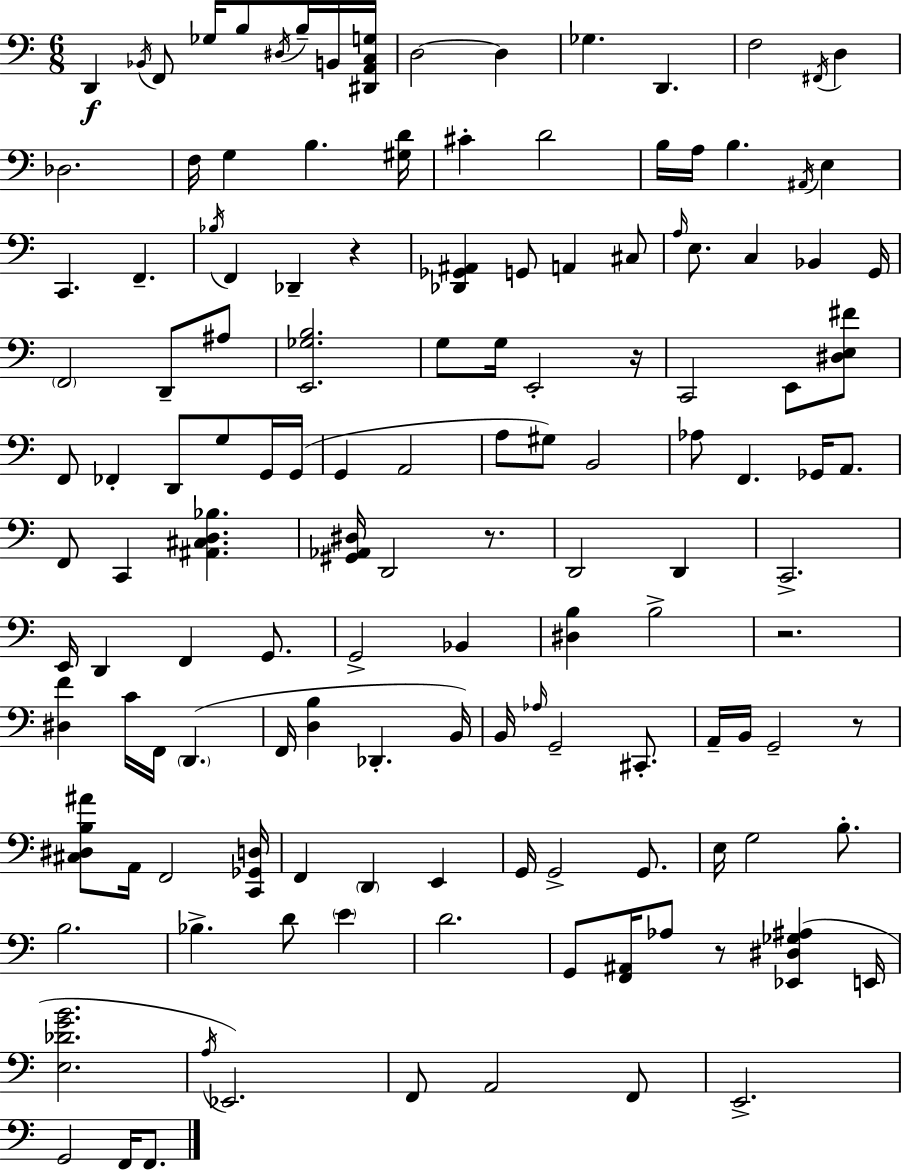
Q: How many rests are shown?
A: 6